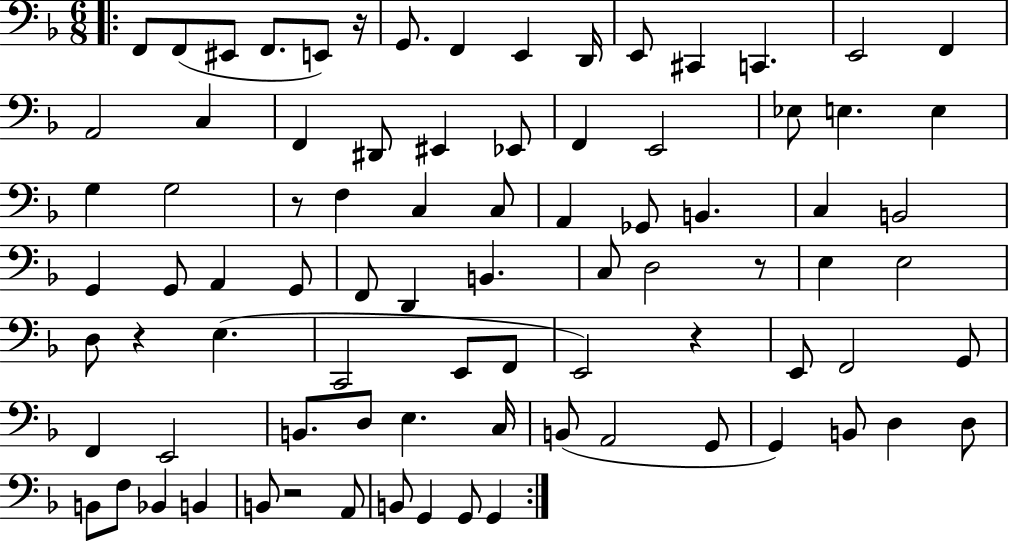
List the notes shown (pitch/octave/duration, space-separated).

F2/e F2/e E#2/e F2/e. E2/e R/s G2/e. F2/q E2/q D2/s E2/e C#2/q C2/q. E2/h F2/q A2/h C3/q F2/q D#2/e E#2/q Eb2/e F2/q E2/h Eb3/e E3/q. E3/q G3/q G3/h R/e F3/q C3/q C3/e A2/q Gb2/e B2/q. C3/q B2/h G2/q G2/e A2/q G2/e F2/e D2/q B2/q. C3/e D3/h R/e E3/q E3/h D3/e R/q E3/q. C2/h E2/e F2/e E2/h R/q E2/e F2/h G2/e F2/q E2/h B2/e. D3/e E3/q. C3/s B2/e A2/h G2/e G2/q B2/e D3/q D3/e B2/e F3/e Bb2/q B2/q B2/e R/h A2/e B2/e G2/q G2/e G2/q